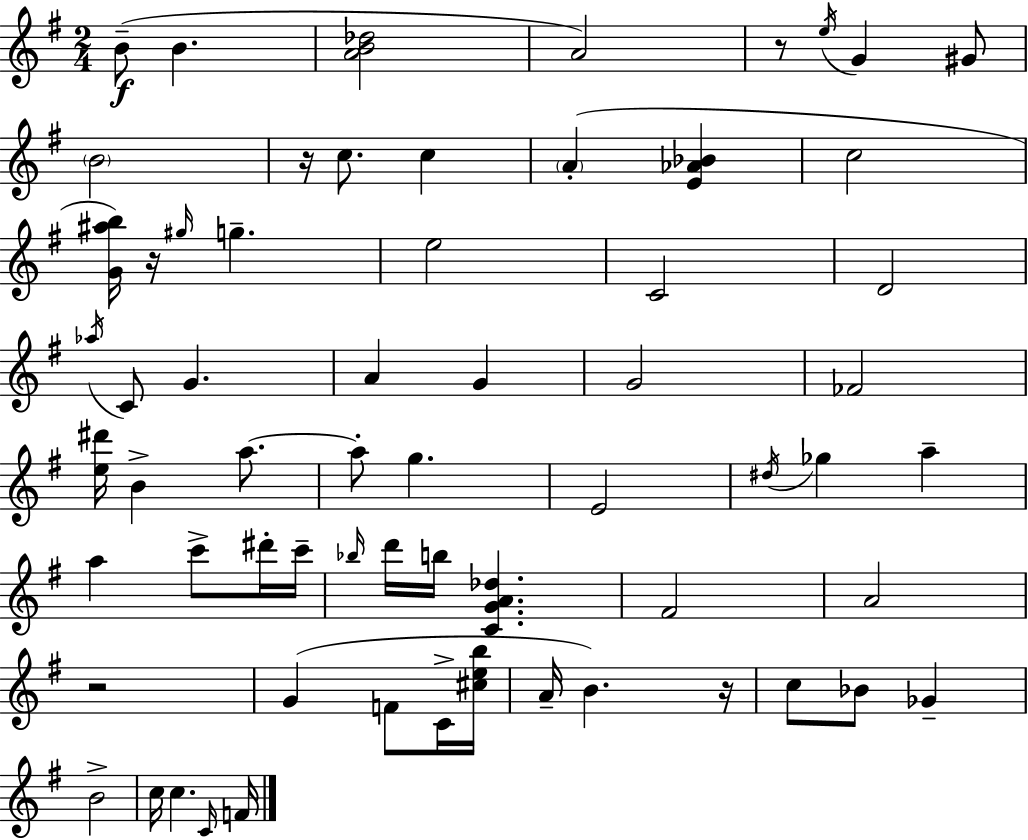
{
  \clef treble
  \numericTimeSignature
  \time 2/4
  \key g \major
  b'8--(\f b'4. | <a' b' des''>2 | a'2) | r8 \acciaccatura { e''16 } g'4 gis'8 | \break \parenthesize b'2 | r16 c''8. c''4 | \parenthesize a'4-.( <e' aes' bes'>4 | c''2 | \break <g' ais'' b''>16) r16 \grace { gis''16 } g''4.-- | e''2 | c'2 | d'2 | \break \acciaccatura { aes''16 } c'8 g'4. | a'4 g'4 | g'2 | fes'2 | \break <e'' dis'''>16 b'4-> a''8.~ | a''8-. g''4. | e'2 | \acciaccatura { dis''16 } ges''4 a''4-- | \break a''4 c'''8-> dis'''16-. c'''16-- | \grace { bes''16 } d'''16 b''16 <c' g' a' des''>4. | fis'2 | a'2 | \break r2 | g'4( f'8 c'16-> <cis'' e'' b''>16 | a'16-- b'4.) r16 | c''8 bes'8 ges'4-- | \break b'2-> | c''16 c''4. \grace { c'16 } f'16 | \bar "|."
}